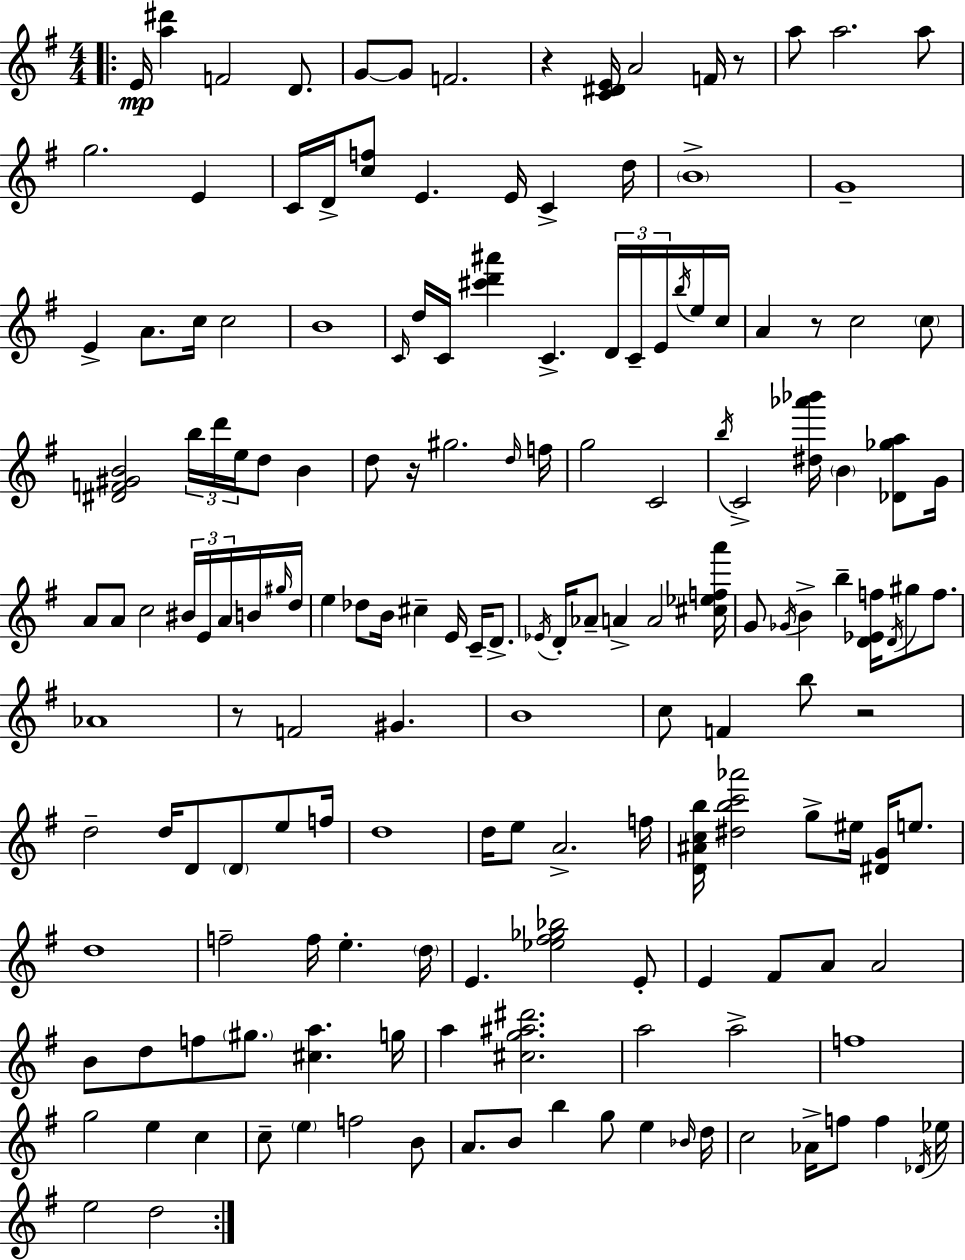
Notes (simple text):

E4/s [A5,D#6]/q F4/h D4/e. G4/e G4/e F4/h. R/q [C4,D#4,E4]/s A4/h F4/s R/e A5/e A5/h. A5/e G5/h. E4/q C4/s D4/s [C5,F5]/e E4/q. E4/s C4/q D5/s B4/w G4/w E4/q A4/e. C5/s C5/h B4/w {C4/s} D5/s C4/s [C#6,D6,A#6]/q C4/q. 3(D4/s C4/s E4/s) {B5/s} E5/s C5/s A4/q R/e C5/h C5/e [D#4,F4,G#4,B4]/h 3(B5/s D6/s E5/s) D5/e B4/q D5/e R/s G#5/h. {D5/s} F5/s G5/h C4/h {B5/s} C4/h [D#5,Ab6,Bb6]/s B4/q [Db4,Gb5,A5]/e G4/s A4/e A4/e C5/h 3(B#4/s E4/s A4/s) B4/s {G#5/s} D5/s E5/q Db5/e B4/s C#5/q E4/s C4/s D4/e. {Eb4/s} D4/s Ab4/e A4/q A4/h [C#5,Eb5,F5,A6]/s G4/e {Gb4/s} B4/q B5/q [D4,Eb4,F5]/s {D4/s} G#5/e F5/e. Ab4/w R/e F4/h G#4/q. B4/w C5/e F4/q B5/e R/h D5/h D5/s D4/e D4/e E5/e F5/s D5/w D5/s E5/e A4/h. F5/s [D4,A#4,C5,B5]/s [D#5,B5,C6,Ab6]/h G5/e E#5/s [D#4,G4]/s E5/e. D5/w F5/h F5/s E5/q. D5/s E4/q. [Eb5,F#5,Gb5,Bb5]/h E4/e E4/q F#4/e A4/e A4/h B4/e D5/e F5/e G#5/e. [C#5,A5]/q. G5/s A5/q [C#5,G5,A#5,D#6]/h. A5/h A5/h F5/w G5/h E5/q C5/q C5/e E5/q F5/h B4/e A4/e. B4/e B5/q G5/e E5/q {Bb4/s} D5/s C5/h Ab4/s F5/e F5/q {Db4/s} Eb5/s E5/h D5/h